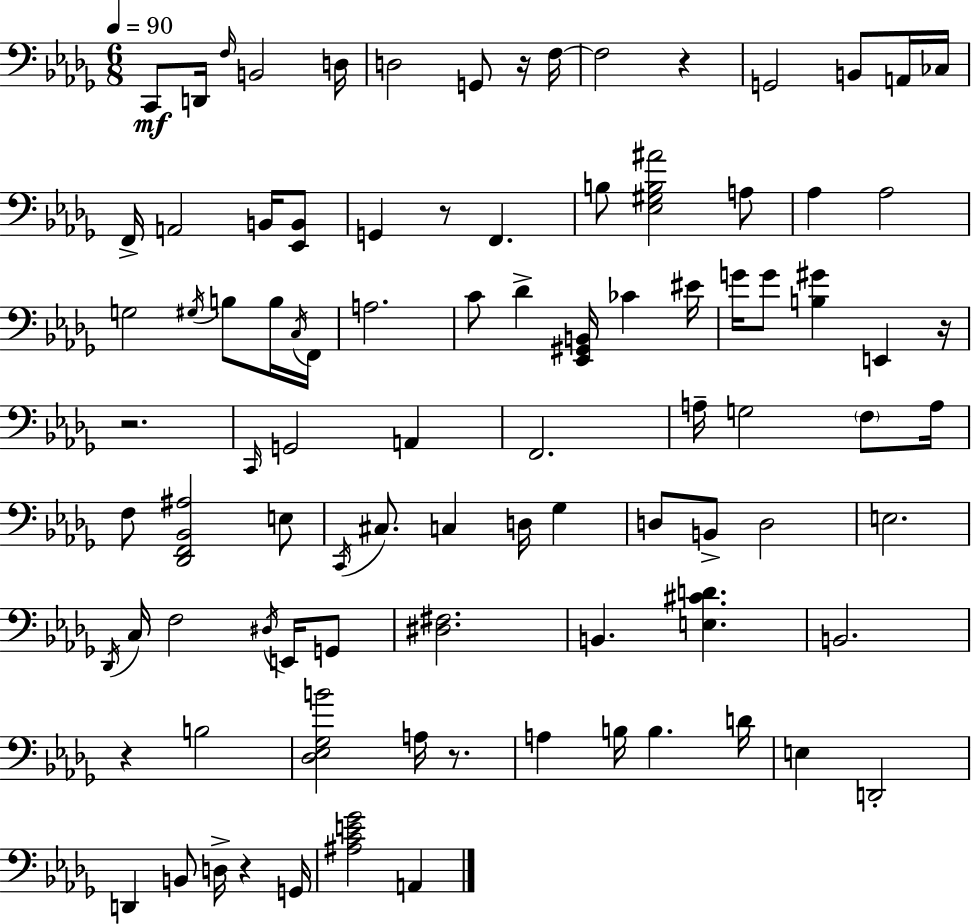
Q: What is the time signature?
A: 6/8